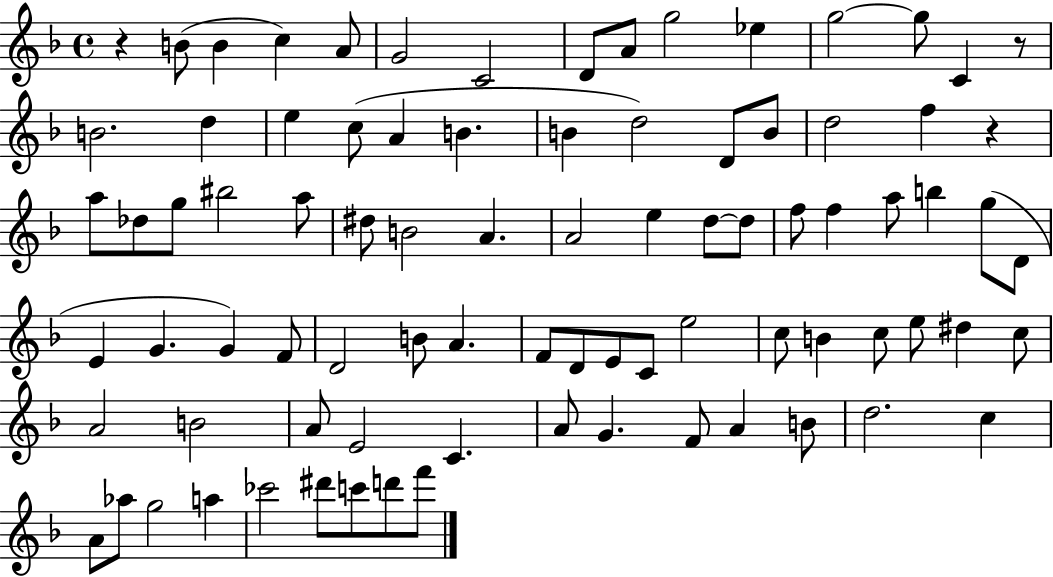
R/q B4/e B4/q C5/q A4/e G4/h C4/h D4/e A4/e G5/h Eb5/q G5/h G5/e C4/q R/e B4/h. D5/q E5/q C5/e A4/q B4/q. B4/q D5/h D4/e B4/e D5/h F5/q R/q A5/e Db5/e G5/e B#5/h A5/e D#5/e B4/h A4/q. A4/h E5/q D5/e D5/e F5/e F5/q A5/e B5/q G5/e D4/e E4/q G4/q. G4/q F4/e D4/h B4/e A4/q. F4/e D4/e E4/e C4/e E5/h C5/e B4/q C5/e E5/e D#5/q C5/e A4/h B4/h A4/e E4/h C4/q. A4/e G4/q. F4/e A4/q B4/e D5/h. C5/q A4/e Ab5/e G5/h A5/q Cb6/h D#6/e C6/e D6/e F6/e